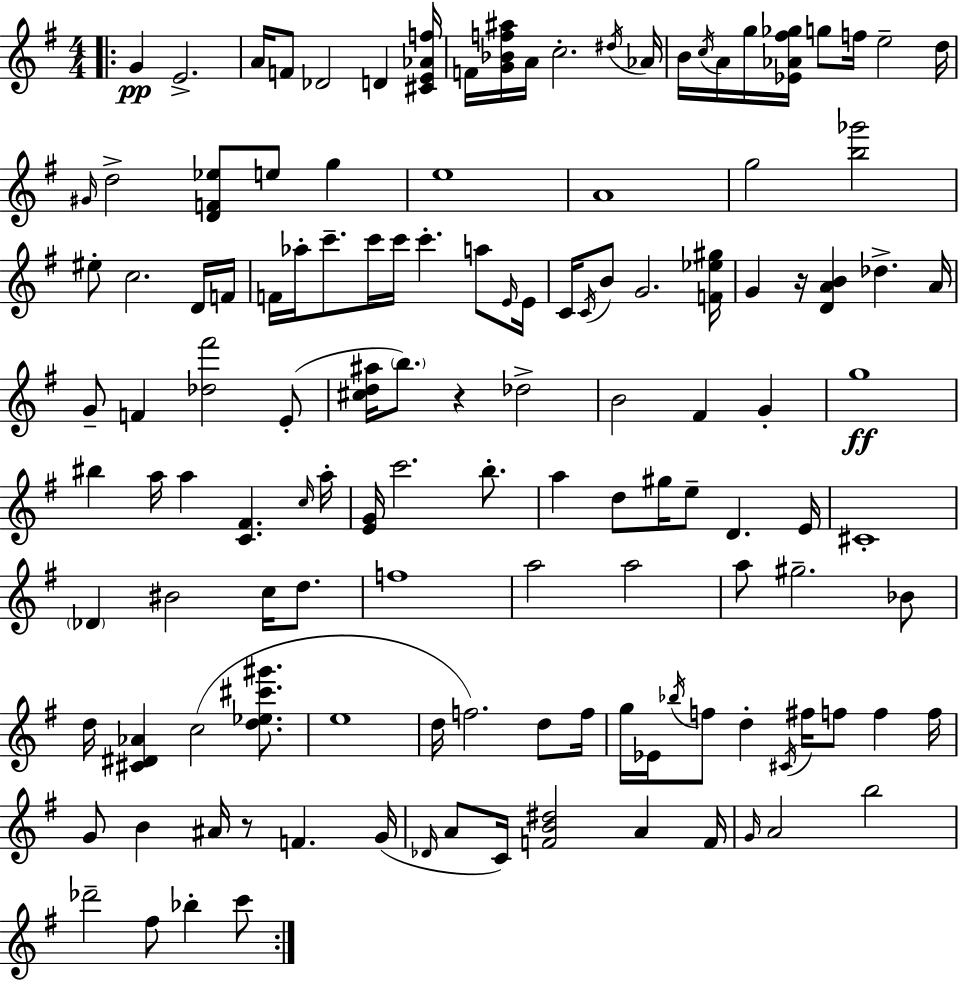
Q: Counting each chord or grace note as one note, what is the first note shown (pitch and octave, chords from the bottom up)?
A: G4